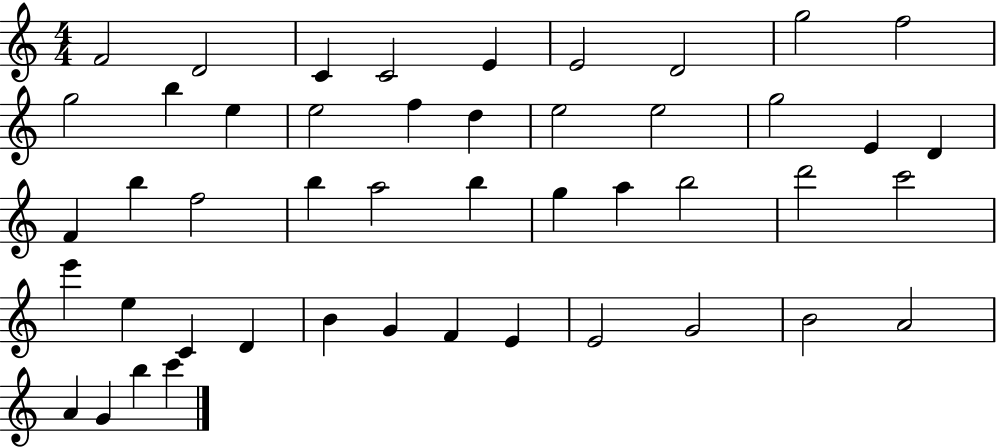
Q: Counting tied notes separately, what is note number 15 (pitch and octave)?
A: D5